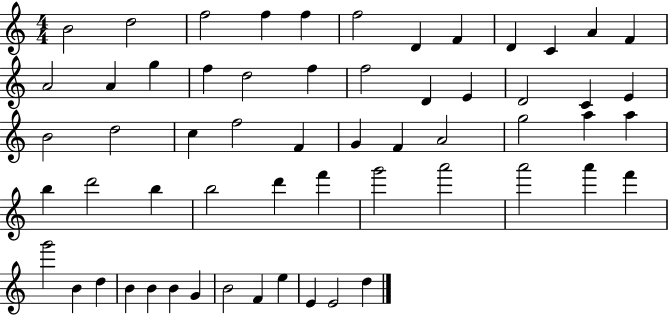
{
  \clef treble
  \numericTimeSignature
  \time 4/4
  \key c \major
  b'2 d''2 | f''2 f''4 f''4 | f''2 d'4 f'4 | d'4 c'4 a'4 f'4 | \break a'2 a'4 g''4 | f''4 d''2 f''4 | f''2 d'4 e'4 | d'2 c'4 e'4 | \break b'2 d''2 | c''4 f''2 f'4 | g'4 f'4 a'2 | g''2 a''4 a''4 | \break b''4 d'''2 b''4 | b''2 d'''4 f'''4 | g'''2 a'''2 | a'''2 a'''4 f'''4 | \break g'''2 b'4 d''4 | b'4 b'4 b'4 g'4 | b'2 f'4 e''4 | e'4 e'2 d''4 | \break \bar "|."
}